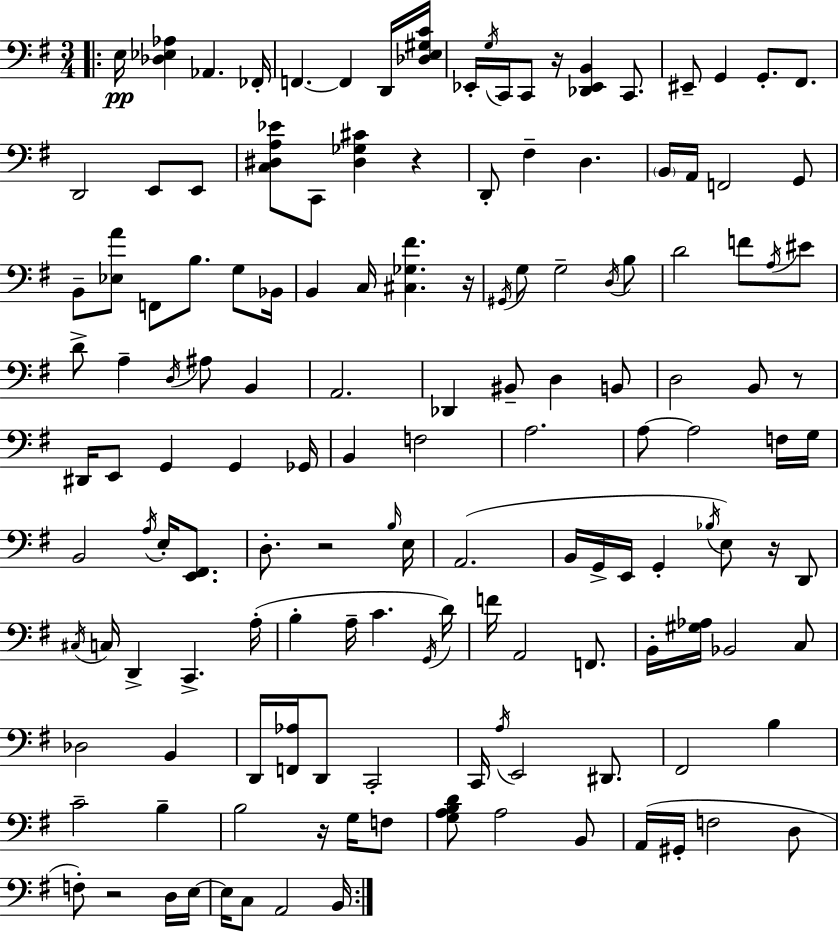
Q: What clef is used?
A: bass